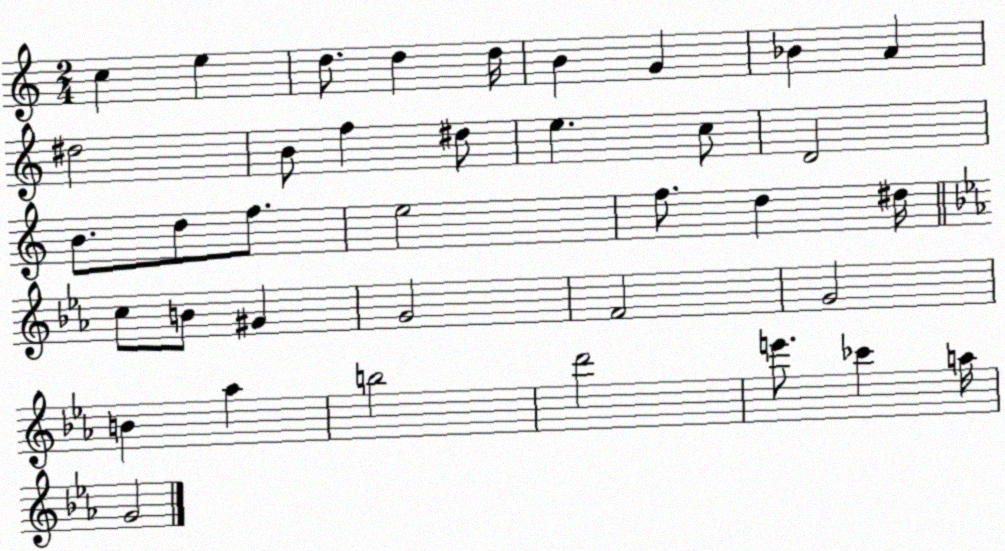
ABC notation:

X:1
T:
M:2/4
L:1/8
K:C
c2 e2 | d3/2 d2 d/2 | B2 G2 | _B2 A2 |
^d4 | B f2 ^d | e3 c | D4 |
B3/2 d f3/2 | e4 | f3/2 d2 ^d/2 ||
K:Eb
c =B ^G2 | G4 | F4 | G4 |
=B2 a2 | =b4 | d'4 | =e'3/2 _c'2 =a/2 |
G4 |]